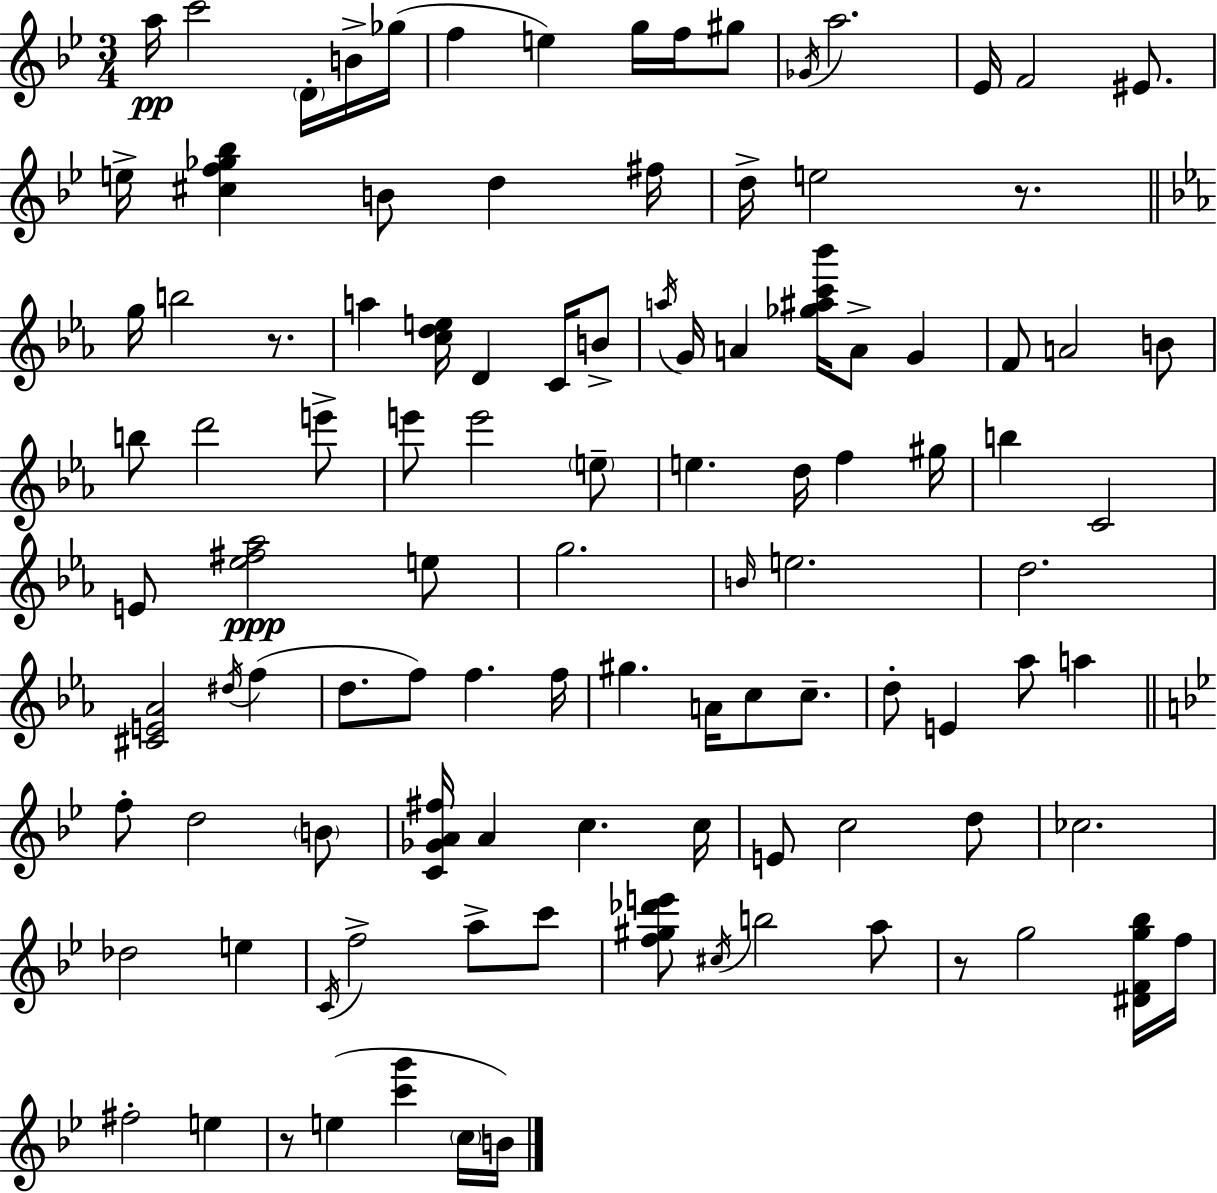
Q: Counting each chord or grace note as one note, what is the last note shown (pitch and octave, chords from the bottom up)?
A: B4